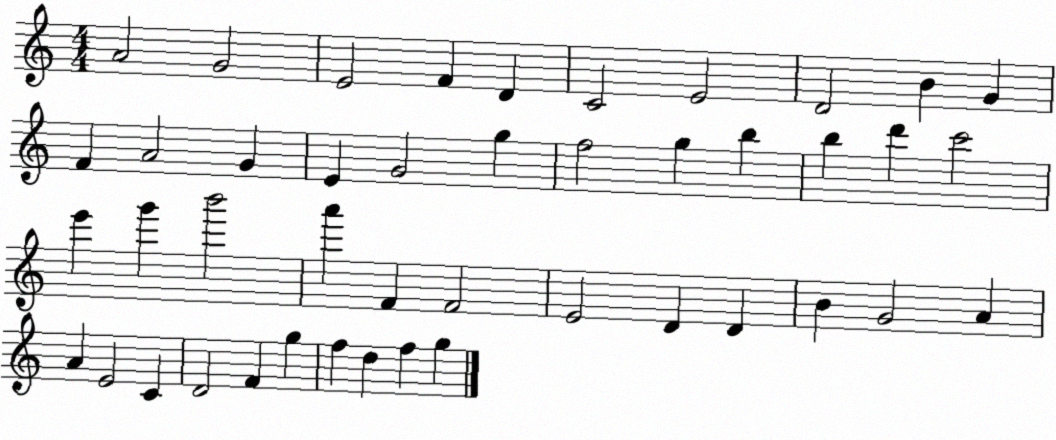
X:1
T:
M:4/4
L:1/8
K:C
A4 G4 | E4 F2 D2 | C4 E4 | D4 B2 G2 |
F2 A4 G2 | E2 G4 g2 | f4 g2 b2 | b2 d'2 c'4 |
e'2 g'2 b'4 | a'2 F2 F4 | E4 D2 D2 | B2 G4 A2 |
A2 E4 C2 | D4 F2 g2 | f2 d2 f2 g2 |]